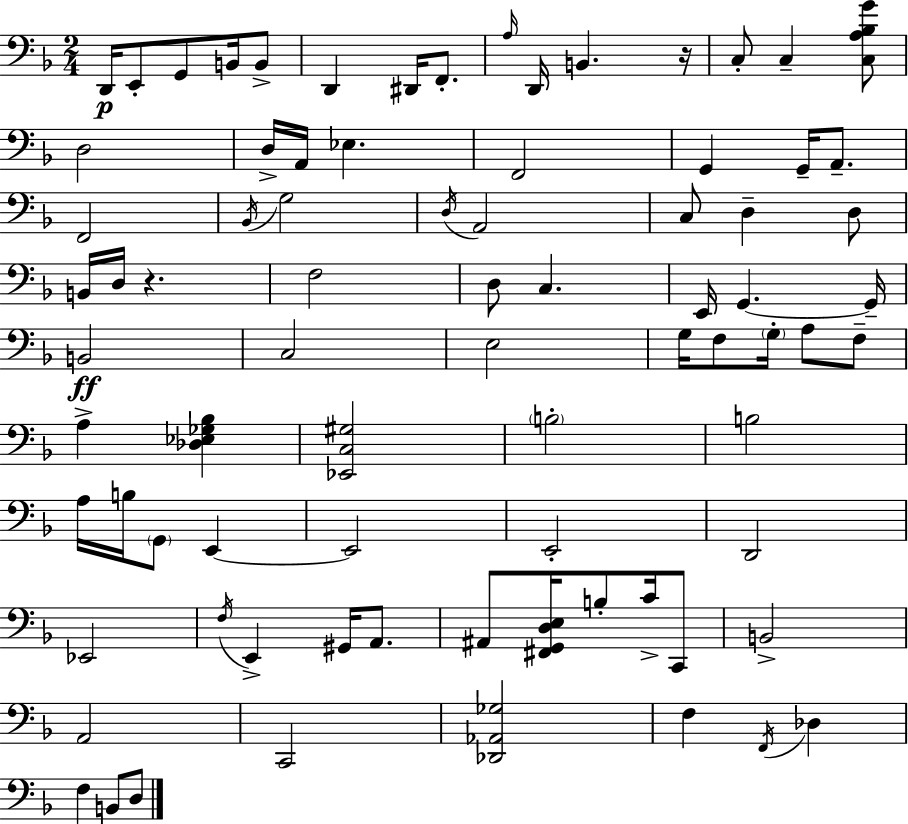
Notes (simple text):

D2/s E2/e G2/e B2/s B2/e D2/q D#2/s F2/e. {A3/s} D2/s B2/q. R/s C3/e C3/q [C3,A3,Bb3,G4]/e D3/h D3/s A2/s Eb3/q. F2/h G2/q G2/s A2/e. F2/h {Bb2/s} G3/h {D3/s} A2/h C3/e D3/q D3/e B2/s D3/s R/q. F3/h D3/e C3/q. E2/s G2/q. G2/s B2/h C3/h E3/h G3/s F3/e G3/s A3/e F3/e A3/q [Db3,Eb3,Gb3,Bb3]/q [Eb2,C3,G#3]/h B3/h B3/h A3/s B3/s G2/e E2/q E2/h E2/h D2/h Eb2/h {F3/s} E2/q G#2/s A2/e. A#2/e [F#2,G2,D3,E3]/s B3/e C4/s C2/e B2/h A2/h C2/h [Db2,Ab2,Gb3]/h F3/q {F2/s} Db3/q F3/q B2/e D3/e